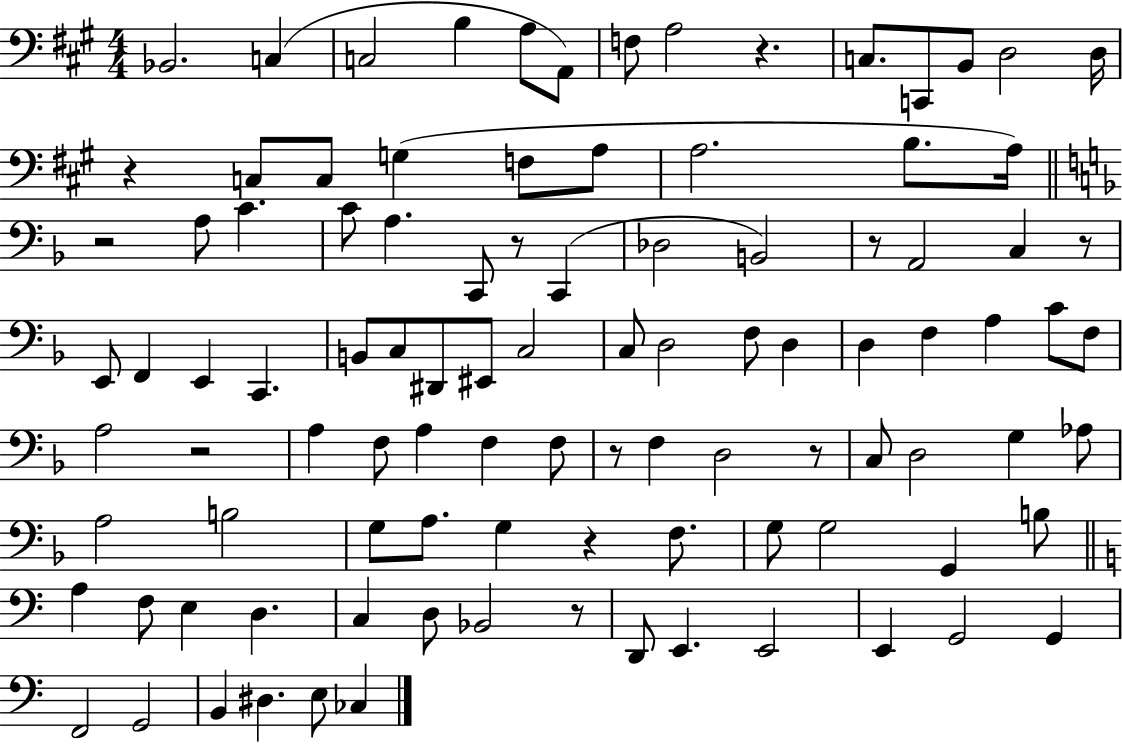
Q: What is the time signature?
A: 4/4